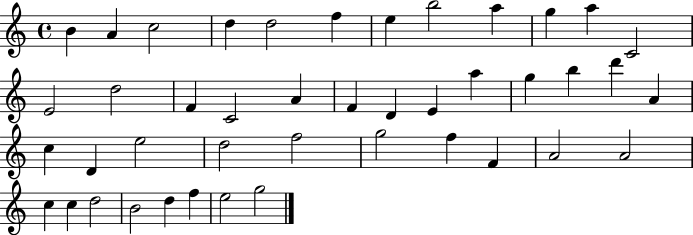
B4/q A4/q C5/h D5/q D5/h F5/q E5/q B5/h A5/q G5/q A5/q C4/h E4/h D5/h F4/q C4/h A4/q F4/q D4/q E4/q A5/q G5/q B5/q D6/q A4/q C5/q D4/q E5/h D5/h F5/h G5/h F5/q F4/q A4/h A4/h C5/q C5/q D5/h B4/h D5/q F5/q E5/h G5/h